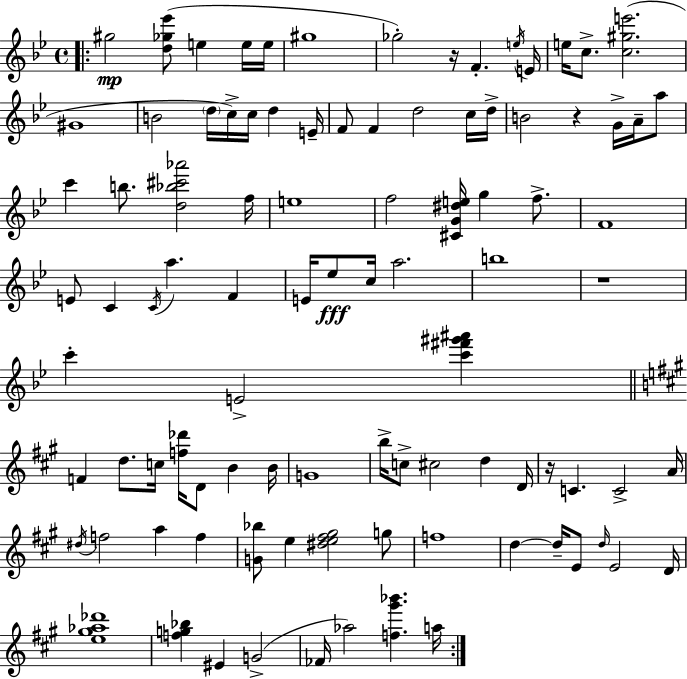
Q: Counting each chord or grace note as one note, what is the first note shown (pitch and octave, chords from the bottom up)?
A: G#5